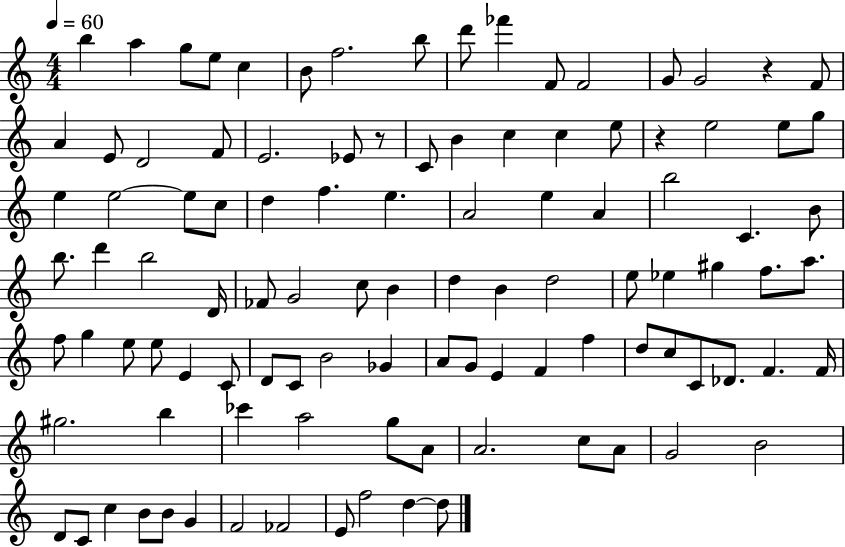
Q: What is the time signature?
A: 4/4